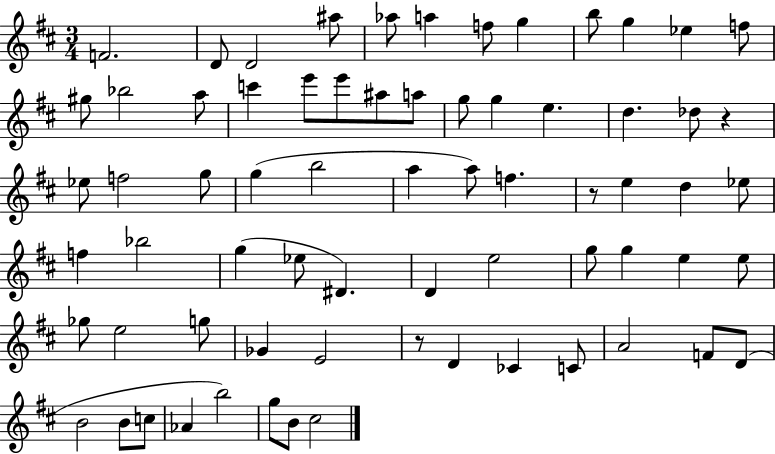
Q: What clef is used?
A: treble